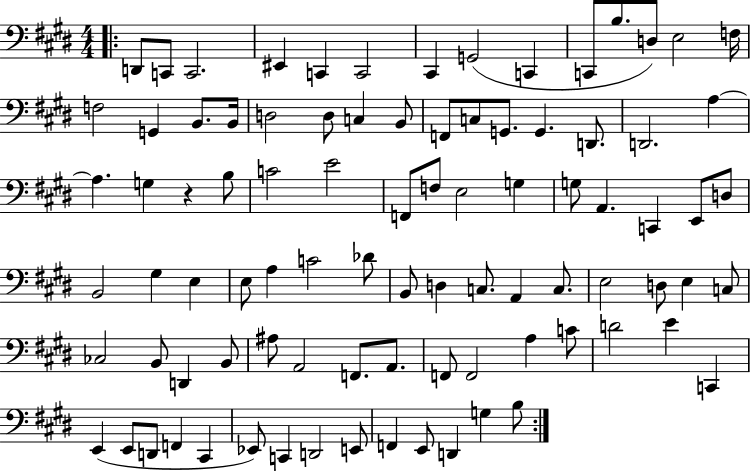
D2/e C2/e C2/h. E#2/q C2/q C2/h C#2/q G2/h C2/q C2/e B3/e. D3/e E3/h F3/s F3/h G2/q B2/e. B2/s D3/h D3/e C3/q B2/e F2/e C3/e G2/e. G2/q. D2/e. D2/h. A3/q A3/q. G3/q R/q B3/e C4/h E4/h F2/e F3/e E3/h G3/q G3/e A2/q. C2/q E2/e D3/e B2/h G#3/q E3/q E3/e A3/q C4/h Db4/e B2/e D3/q C3/e. A2/q C3/e. E3/h D3/e E3/q C3/e Cb3/h B2/e D2/q B2/e A#3/e A2/h F2/e. A2/e. F2/e F2/h A3/q C4/e D4/h E4/q C2/q E2/q E2/e D2/e F2/q C#2/q Eb2/e C2/q D2/h E2/e F2/q E2/e D2/q G3/q B3/e